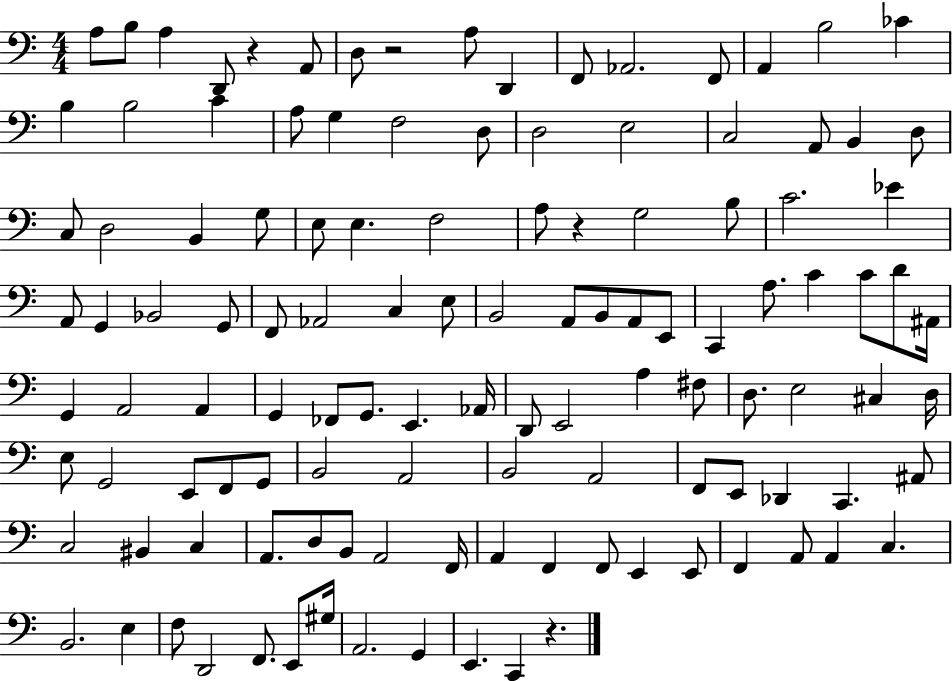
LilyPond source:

{
  \clef bass
  \numericTimeSignature
  \time 4/4
  \key c \major
  a8 b8 a4 d,8 r4 a,8 | d8 r2 a8 d,4 | f,8 aes,2. f,8 | a,4 b2 ces'4 | \break b4 b2 c'4 | a8 g4 f2 d8 | d2 e2 | c2 a,8 b,4 d8 | \break c8 d2 b,4 g8 | e8 e4. f2 | a8 r4 g2 b8 | c'2. ees'4 | \break a,8 g,4 bes,2 g,8 | f,8 aes,2 c4 e8 | b,2 a,8 b,8 a,8 e,8 | c,4 a8. c'4 c'8 d'8 ais,16 | \break g,4 a,2 a,4 | g,4 fes,8 g,8. e,4. aes,16 | d,8 e,2 a4 fis8 | d8. e2 cis4 d16 | \break e8 g,2 e,8 f,8 g,8 | b,2 a,2 | b,2 a,2 | f,8 e,8 des,4 c,4. ais,8 | \break c2 bis,4 c4 | a,8. d8 b,8 a,2 f,16 | a,4 f,4 f,8 e,4 e,8 | f,4 a,8 a,4 c4. | \break b,2. e4 | f8 d,2 f,8. e,8 gis16 | a,2. g,4 | e,4. c,4 r4. | \break \bar "|."
}